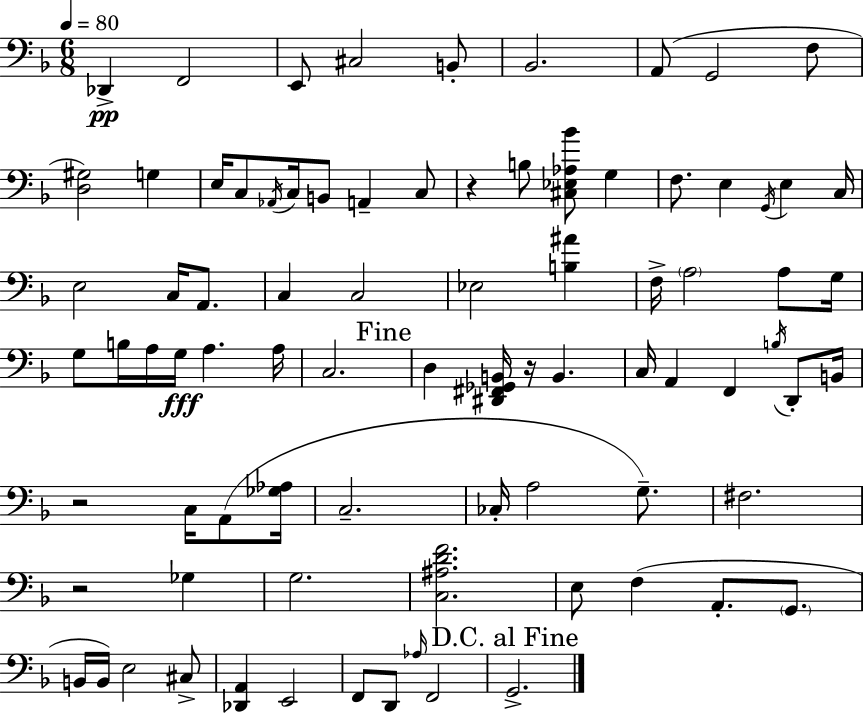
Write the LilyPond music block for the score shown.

{
  \clef bass
  \numericTimeSignature
  \time 6/8
  \key d \minor
  \tempo 4 = 80
  des,4->\pp f,2 | e,8 cis2 b,8-. | bes,2. | a,8( g,2 f8 | \break <d gis>2) g4 | e16 c8 \acciaccatura { aes,16 } c16 b,8 a,4-- c8 | r4 b8 <cis ees aes bes'>8 g4 | f8. e4 \acciaccatura { g,16 } e4 c16 | \break e2 c16 a,8. | c4 c2 | ees2 <b ais'>4 | f16-> \parenthesize a2 a8 g16 | \break g8 b16 a16 g16\fff a4. a16 | c2. | \once \override Score.RehearsalMark.break-visibility = #begin-of-line-invisible \once \override Score.RehearsalMark.self-alignment-X = #RIGHT \mark "Fine" d4 <dis, fis, ges, b,>16 r16 b,4. | c16 a,4 f,4 \acciaccatura { b16 } d,8-. b,16 | \break r2 c16 a,8( <ges aes>16 | c2.-- | ces16-. a2 g8.--) | fis2. | \break r2 ges4 | g2. | <c ais d' f'>2. | e8 f4( a,8.-. \parenthesize g,8. | \break b,16 b,16) e2 cis8-> | <des, a,>4 e,2 | f,8 d,8 \grace { aes16 } f,2 | g,2.-> | \break \once \override Score.RehearsalMark.break-visibility = #begin-of-line-invisible \once \override Score.RehearsalMark.self-alignment-X = #RIGHT \mark "D.C. al Fine" \bar "|."
}